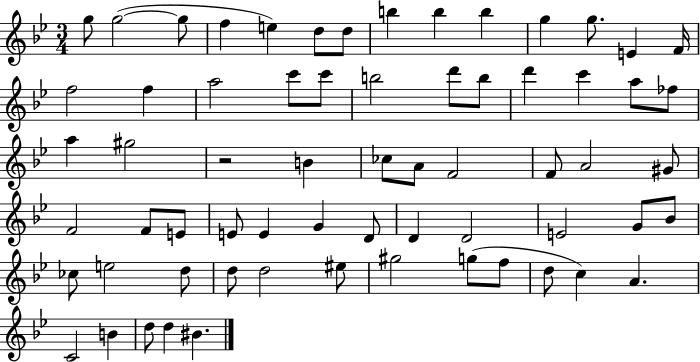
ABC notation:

X:1
T:
M:3/4
L:1/8
K:Bb
g (g4- g | f2 =e2) d d | =b2 =b2 =b2 | g2 g3/2 =E2 F/2 |
f4 f2 | a4 c' c' | =b4 d' =b | d'2 c'2 a _f |
a2 ^g4 | z4 =B2 | _c A F4 | F A4 ^G |
F4 F =E | =E =E2 G2 D | D2 D4 | =E4 G B |
_c =e4 d | d d4 ^e | ^g4 (=g f | d c2) A3 |
C4 =B2 | d d2 ^B3 |]